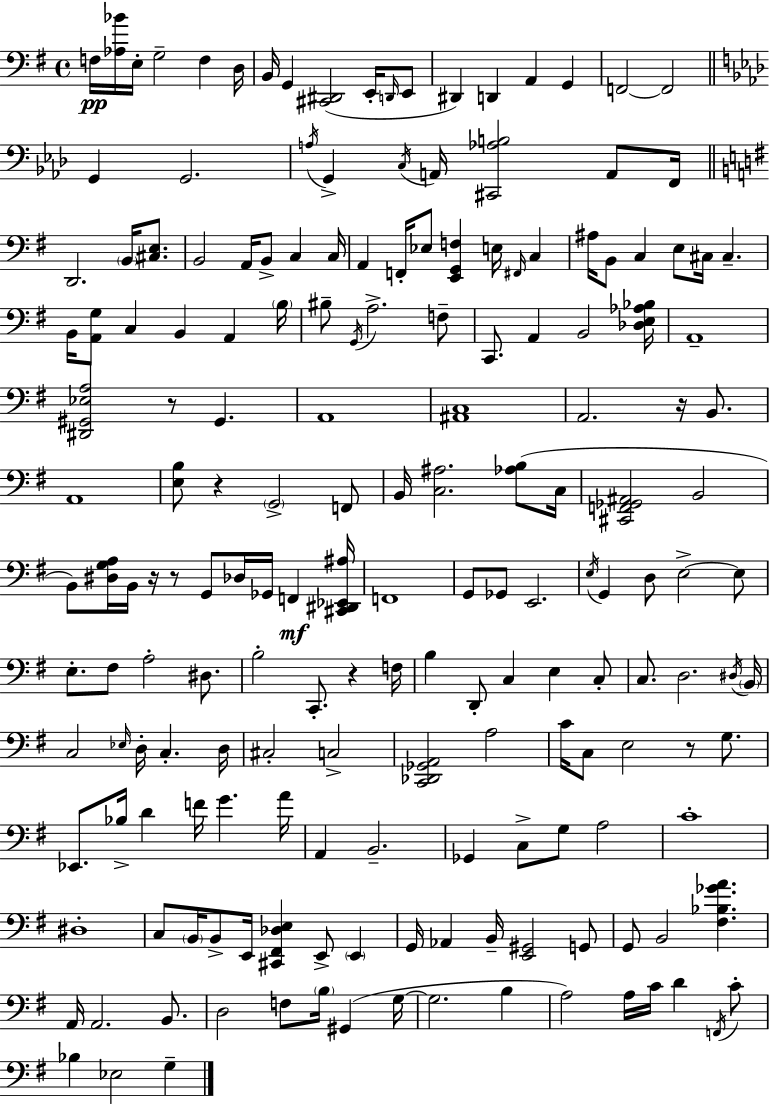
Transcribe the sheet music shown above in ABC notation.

X:1
T:
M:C
L:1/8
K:Em clef=bass
!pp!=F,/2 [_A,_B]/2 .E,/2 !tenuto!G,4 =F,2 D,/2 | B,,/2 G,,2 ([^C,,^D,,]4 .E,,/2 {=D,,/2} E,, | ^D,,2) =D,,2 A,,2 G,,2 | =F,,4- =F,,4 ||
K:Fm clef=bass
G,,2 G,,6 | {/=A,/2} !accent!G,,2 {/C,/2} =A,,/2 [^C,,_A,=B,]4 =A,, F,,/2 ||
K:G clef=bass
D,,6 B,,/2 [^C,E,]3/2 | B,,4 A,,/2 !accent!B,, C,2 C,/2 | A,,2 .=F,,/2 _E, [=E,,G,,=F,]2 =E,/2 {^F,,/2} C,2 | ^A,/2 B,, C,2 E, ^C,/2 !tenuto!^C,3 |
B,,/2 [A,,G,] C,2 B,,2 A,,2 B,/2 | !tenuto!^B, {/G,,/2} !accent!A,6 !tenuto!=F, | C,,3/2 A,,2 B,,4 [_D,E,_A,_B,]/2 | !tenuto!A,,8 |
[^D,,^G,,_E,A,]4 z ^G,,3 | A,,8 | [^A,,C,]8 | A,,6 z/2 B,,3/2 |
A,,8 | [E,B,] z2 !accent!G,,4 =F,, | B,,/2 [C,^A,]6 ([_A,B,] C,/2 | [^C,,=F,,_G,,^A,,]4 B,,4 |
B,,) [^D,G,A,]/2 B,,/2 z/2 z G,, _D,/2 _G,,/2 !mf!=F,,2 [^C,,^D,,_E,,^A,]/2 | =F,,8 | G,, _G,, E,,6 | {/E,/2} G,,2 D, !accent!E,4- E, |
.E,3/2 F, .A,4 ^D,3/2 | .B,4 .C,,3/2 z2 =F,/2 | B,2 .D,, C,2 E,2 .C, | C,3/2 D,6 {/^D,/2} B,,/2 |
C,4 {_E,/2} .D,/2 .C,3 D,/2 | .^C,4 !accent!=C,4 | [C,,_D,,_G,,A,,]4 A,4 | C/2 C, E,4 z G,3/2 |
_E,,3/2 !accent!_B,/2 D2 =F/2 G3 A/2 | A,,2 !tenuto!B,,6 | _G,,2 !accent!C, =G, A,4 | .C8 |
.^D,8 | C, B,,/2 !accent!B,, E,,/2 [^C,,F,,_D,E,]2 !accent!E,, E,,2 | G,,/2 _A,,2 !tenuto!B,,/2 [E,,^G,,]4 =G,, | G,, B,,4 [F,_B,_GA]3 |
A,,/2 A,,6 B,,3/2 | D,4 =F, B,/2 (^G,,2 =G,/2- | G,6 B,2 | A,4) A,/2 C/2 D2 {/=F,,/2} .C |
_B,2 _E,4 !tenuto!G,2 |]